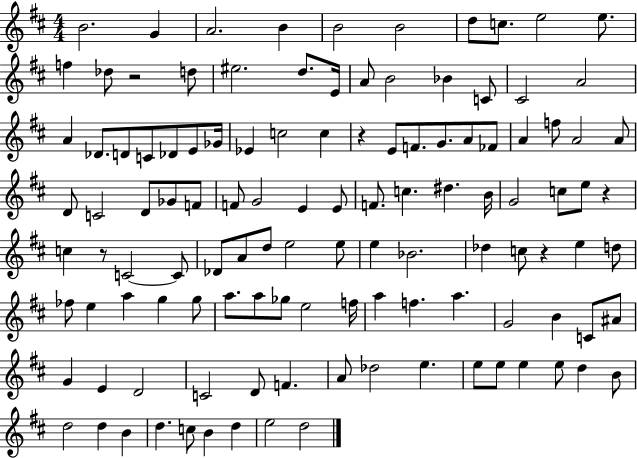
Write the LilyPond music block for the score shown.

{
  \clef treble
  \numericTimeSignature
  \time 4/4
  \key d \major
  b'2. g'4 | a'2. b'4 | b'2 b'2 | d''8 c''8. e''2 e''8. | \break f''4 des''8 r2 d''8 | eis''2. d''8. e'16 | a'8 b'2 bes'4 c'8 | cis'2 a'2 | \break a'4 des'8. d'8 c'8 des'8 e'8 ges'16 | ees'4 c''2 c''4 | r4 e'8 f'8. g'8. a'8 fes'8 | a'4 f''8 a'2 a'8 | \break d'8 c'2 d'8 ges'8 f'8 | f'8 g'2 e'4 e'8 | f'8. c''4. dis''4. b'16 | g'2 c''8 e''8 r4 | \break c''4 r8 c'2~ c'8 | des'8 a'8 d''8 e''2 e''8 | e''4 bes'2. | des''4 c''8 r4 e''4 d''8 | \break fes''8 e''4 a''4 g''4 g''8 | a''8. a''8 ges''8 e''2 f''16 | a''4 f''4. a''4. | g'2 b'4 c'8 ais'8 | \break g'4 e'4 d'2 | c'2 d'8 f'4. | a'8 des''2 e''4. | e''8 e''8 e''4 e''8 d''4 b'8 | \break d''2 d''4 b'4 | d''4. c''8 b'4 d''4 | e''2 d''2 | \bar "|."
}